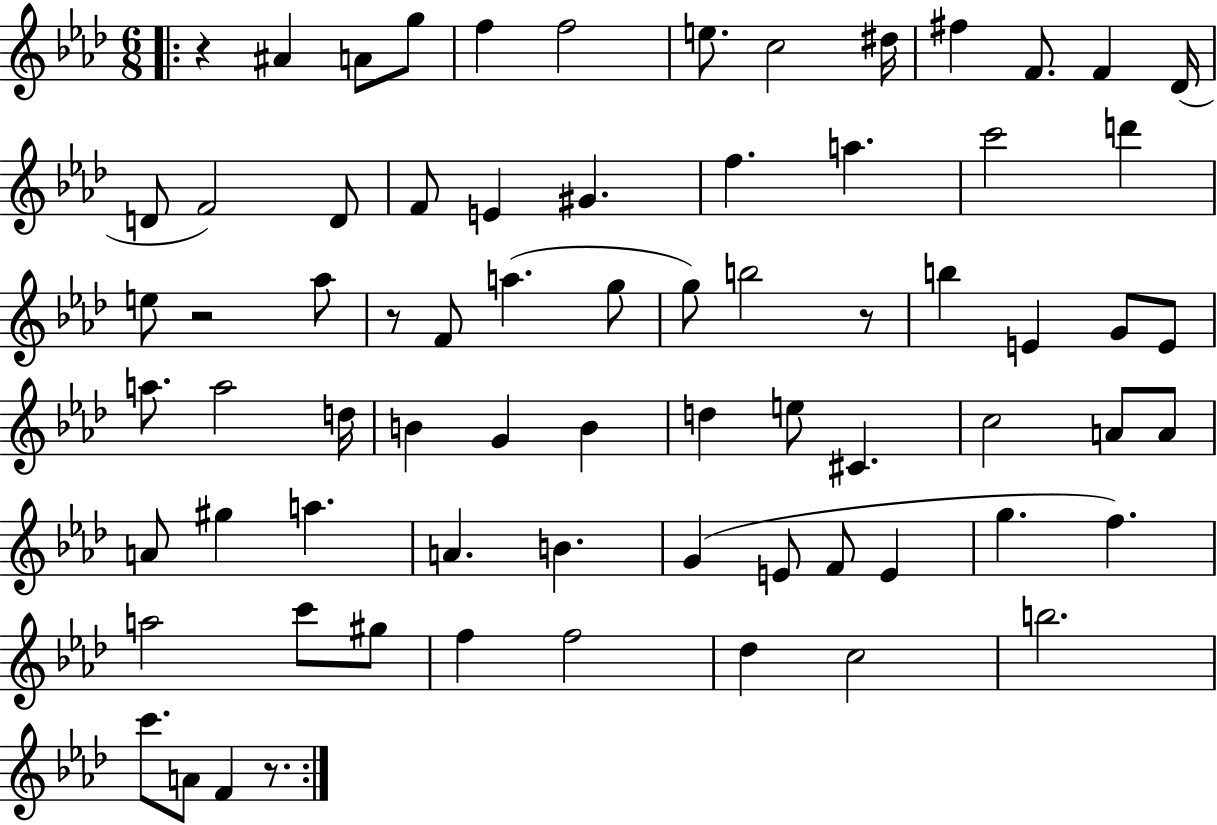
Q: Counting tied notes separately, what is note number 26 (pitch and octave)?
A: A5